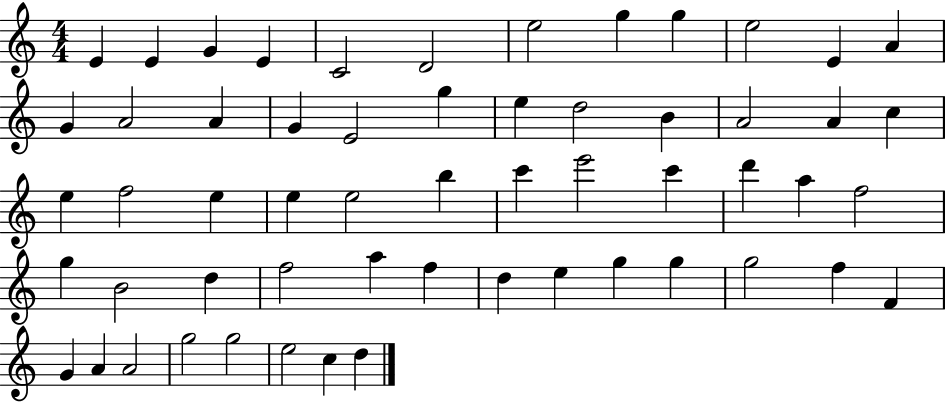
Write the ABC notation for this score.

X:1
T:
M:4/4
L:1/8
K:C
E2 E2 G2 E2 | C4 D4 | e4 g2 g2 | e4 E2 A2 |
G2 A4 A2 | G2 E4 g2 | e2 d4 B2 | A4 A2 c2 |
e2 f4 e2 | e2 e4 b2 | c'2 e'4 c'2 | d'2 a2 f4 |
g2 B4 d2 | f4 a2 f2 | d2 e2 g2 g2 | g4 f2 F2 |
G2 A2 A4 | g4 g4 | e4 c2 d2 |]